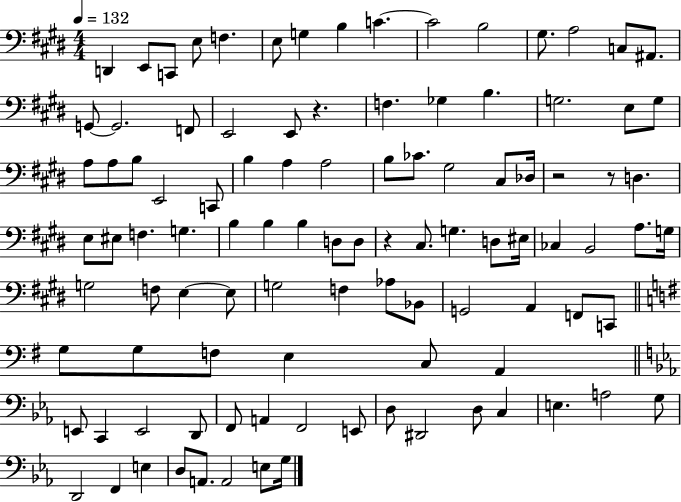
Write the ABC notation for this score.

X:1
T:
M:4/4
L:1/8
Q:1/4=132
K:E clef=bass
=D,,2 E,, =C,, E, =F,3 | E, =G,2 B,2 =C3- | =C4 B,4 | G,3/2 A,4 =C, ^A,,3/2 |
=G,,- =G,,6 =F,, | E,,4 E,, z3 | =F,3 _G,2 B,3 | =G,6 E, =G, |
A, A, B, E,,4 =C,, | B,2 A,2 A,4 | B, _C3/2 G,4 ^C, _D,/2 | z4 z =D,3 |
E, ^E, =F,3 =G,3 | B,2 B,2 B,2 =D, =D, | z2 C,3/2 =G,3 =D, ^E,/2 | _C,2 B,,4 A,3/2 =G,/2 |
=G,4 =F, E,2- E, | =G,4 =F,2 _A, _B,, | =G,,4 A,,2 =F,, =C,, ||
K:Em clef=bass
G, G, =F, E,2 C, A,,2 ||
K:Eb clef=bass
=E,, C,,2 =E,,4 D,, | F,, =A,,2 F,,4 =E,, | D, ^D,,4 =D, C,2 | =E,3 =A,4 G, |
D,,4 F,,2 =E,2 | D, =A,,3/2 =A,,4 =E, G,/2 |]